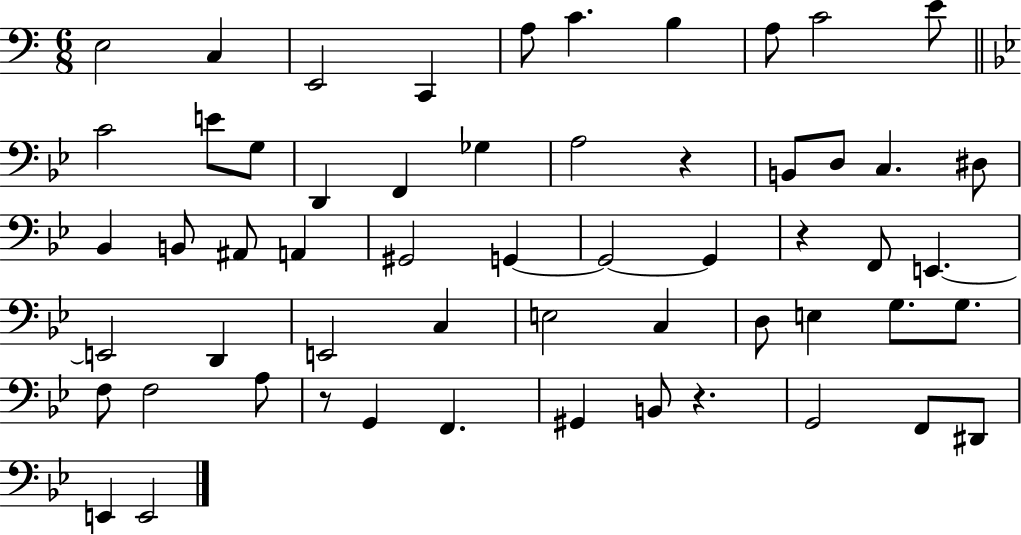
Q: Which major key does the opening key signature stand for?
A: C major